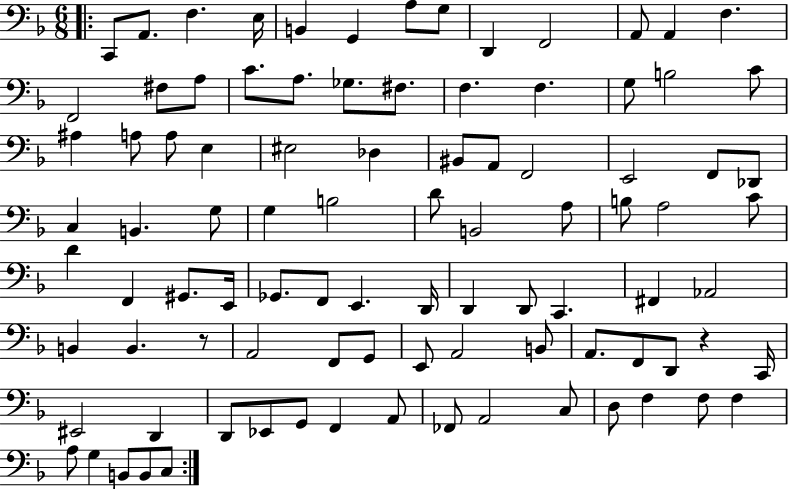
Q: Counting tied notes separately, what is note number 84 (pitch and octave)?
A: D3